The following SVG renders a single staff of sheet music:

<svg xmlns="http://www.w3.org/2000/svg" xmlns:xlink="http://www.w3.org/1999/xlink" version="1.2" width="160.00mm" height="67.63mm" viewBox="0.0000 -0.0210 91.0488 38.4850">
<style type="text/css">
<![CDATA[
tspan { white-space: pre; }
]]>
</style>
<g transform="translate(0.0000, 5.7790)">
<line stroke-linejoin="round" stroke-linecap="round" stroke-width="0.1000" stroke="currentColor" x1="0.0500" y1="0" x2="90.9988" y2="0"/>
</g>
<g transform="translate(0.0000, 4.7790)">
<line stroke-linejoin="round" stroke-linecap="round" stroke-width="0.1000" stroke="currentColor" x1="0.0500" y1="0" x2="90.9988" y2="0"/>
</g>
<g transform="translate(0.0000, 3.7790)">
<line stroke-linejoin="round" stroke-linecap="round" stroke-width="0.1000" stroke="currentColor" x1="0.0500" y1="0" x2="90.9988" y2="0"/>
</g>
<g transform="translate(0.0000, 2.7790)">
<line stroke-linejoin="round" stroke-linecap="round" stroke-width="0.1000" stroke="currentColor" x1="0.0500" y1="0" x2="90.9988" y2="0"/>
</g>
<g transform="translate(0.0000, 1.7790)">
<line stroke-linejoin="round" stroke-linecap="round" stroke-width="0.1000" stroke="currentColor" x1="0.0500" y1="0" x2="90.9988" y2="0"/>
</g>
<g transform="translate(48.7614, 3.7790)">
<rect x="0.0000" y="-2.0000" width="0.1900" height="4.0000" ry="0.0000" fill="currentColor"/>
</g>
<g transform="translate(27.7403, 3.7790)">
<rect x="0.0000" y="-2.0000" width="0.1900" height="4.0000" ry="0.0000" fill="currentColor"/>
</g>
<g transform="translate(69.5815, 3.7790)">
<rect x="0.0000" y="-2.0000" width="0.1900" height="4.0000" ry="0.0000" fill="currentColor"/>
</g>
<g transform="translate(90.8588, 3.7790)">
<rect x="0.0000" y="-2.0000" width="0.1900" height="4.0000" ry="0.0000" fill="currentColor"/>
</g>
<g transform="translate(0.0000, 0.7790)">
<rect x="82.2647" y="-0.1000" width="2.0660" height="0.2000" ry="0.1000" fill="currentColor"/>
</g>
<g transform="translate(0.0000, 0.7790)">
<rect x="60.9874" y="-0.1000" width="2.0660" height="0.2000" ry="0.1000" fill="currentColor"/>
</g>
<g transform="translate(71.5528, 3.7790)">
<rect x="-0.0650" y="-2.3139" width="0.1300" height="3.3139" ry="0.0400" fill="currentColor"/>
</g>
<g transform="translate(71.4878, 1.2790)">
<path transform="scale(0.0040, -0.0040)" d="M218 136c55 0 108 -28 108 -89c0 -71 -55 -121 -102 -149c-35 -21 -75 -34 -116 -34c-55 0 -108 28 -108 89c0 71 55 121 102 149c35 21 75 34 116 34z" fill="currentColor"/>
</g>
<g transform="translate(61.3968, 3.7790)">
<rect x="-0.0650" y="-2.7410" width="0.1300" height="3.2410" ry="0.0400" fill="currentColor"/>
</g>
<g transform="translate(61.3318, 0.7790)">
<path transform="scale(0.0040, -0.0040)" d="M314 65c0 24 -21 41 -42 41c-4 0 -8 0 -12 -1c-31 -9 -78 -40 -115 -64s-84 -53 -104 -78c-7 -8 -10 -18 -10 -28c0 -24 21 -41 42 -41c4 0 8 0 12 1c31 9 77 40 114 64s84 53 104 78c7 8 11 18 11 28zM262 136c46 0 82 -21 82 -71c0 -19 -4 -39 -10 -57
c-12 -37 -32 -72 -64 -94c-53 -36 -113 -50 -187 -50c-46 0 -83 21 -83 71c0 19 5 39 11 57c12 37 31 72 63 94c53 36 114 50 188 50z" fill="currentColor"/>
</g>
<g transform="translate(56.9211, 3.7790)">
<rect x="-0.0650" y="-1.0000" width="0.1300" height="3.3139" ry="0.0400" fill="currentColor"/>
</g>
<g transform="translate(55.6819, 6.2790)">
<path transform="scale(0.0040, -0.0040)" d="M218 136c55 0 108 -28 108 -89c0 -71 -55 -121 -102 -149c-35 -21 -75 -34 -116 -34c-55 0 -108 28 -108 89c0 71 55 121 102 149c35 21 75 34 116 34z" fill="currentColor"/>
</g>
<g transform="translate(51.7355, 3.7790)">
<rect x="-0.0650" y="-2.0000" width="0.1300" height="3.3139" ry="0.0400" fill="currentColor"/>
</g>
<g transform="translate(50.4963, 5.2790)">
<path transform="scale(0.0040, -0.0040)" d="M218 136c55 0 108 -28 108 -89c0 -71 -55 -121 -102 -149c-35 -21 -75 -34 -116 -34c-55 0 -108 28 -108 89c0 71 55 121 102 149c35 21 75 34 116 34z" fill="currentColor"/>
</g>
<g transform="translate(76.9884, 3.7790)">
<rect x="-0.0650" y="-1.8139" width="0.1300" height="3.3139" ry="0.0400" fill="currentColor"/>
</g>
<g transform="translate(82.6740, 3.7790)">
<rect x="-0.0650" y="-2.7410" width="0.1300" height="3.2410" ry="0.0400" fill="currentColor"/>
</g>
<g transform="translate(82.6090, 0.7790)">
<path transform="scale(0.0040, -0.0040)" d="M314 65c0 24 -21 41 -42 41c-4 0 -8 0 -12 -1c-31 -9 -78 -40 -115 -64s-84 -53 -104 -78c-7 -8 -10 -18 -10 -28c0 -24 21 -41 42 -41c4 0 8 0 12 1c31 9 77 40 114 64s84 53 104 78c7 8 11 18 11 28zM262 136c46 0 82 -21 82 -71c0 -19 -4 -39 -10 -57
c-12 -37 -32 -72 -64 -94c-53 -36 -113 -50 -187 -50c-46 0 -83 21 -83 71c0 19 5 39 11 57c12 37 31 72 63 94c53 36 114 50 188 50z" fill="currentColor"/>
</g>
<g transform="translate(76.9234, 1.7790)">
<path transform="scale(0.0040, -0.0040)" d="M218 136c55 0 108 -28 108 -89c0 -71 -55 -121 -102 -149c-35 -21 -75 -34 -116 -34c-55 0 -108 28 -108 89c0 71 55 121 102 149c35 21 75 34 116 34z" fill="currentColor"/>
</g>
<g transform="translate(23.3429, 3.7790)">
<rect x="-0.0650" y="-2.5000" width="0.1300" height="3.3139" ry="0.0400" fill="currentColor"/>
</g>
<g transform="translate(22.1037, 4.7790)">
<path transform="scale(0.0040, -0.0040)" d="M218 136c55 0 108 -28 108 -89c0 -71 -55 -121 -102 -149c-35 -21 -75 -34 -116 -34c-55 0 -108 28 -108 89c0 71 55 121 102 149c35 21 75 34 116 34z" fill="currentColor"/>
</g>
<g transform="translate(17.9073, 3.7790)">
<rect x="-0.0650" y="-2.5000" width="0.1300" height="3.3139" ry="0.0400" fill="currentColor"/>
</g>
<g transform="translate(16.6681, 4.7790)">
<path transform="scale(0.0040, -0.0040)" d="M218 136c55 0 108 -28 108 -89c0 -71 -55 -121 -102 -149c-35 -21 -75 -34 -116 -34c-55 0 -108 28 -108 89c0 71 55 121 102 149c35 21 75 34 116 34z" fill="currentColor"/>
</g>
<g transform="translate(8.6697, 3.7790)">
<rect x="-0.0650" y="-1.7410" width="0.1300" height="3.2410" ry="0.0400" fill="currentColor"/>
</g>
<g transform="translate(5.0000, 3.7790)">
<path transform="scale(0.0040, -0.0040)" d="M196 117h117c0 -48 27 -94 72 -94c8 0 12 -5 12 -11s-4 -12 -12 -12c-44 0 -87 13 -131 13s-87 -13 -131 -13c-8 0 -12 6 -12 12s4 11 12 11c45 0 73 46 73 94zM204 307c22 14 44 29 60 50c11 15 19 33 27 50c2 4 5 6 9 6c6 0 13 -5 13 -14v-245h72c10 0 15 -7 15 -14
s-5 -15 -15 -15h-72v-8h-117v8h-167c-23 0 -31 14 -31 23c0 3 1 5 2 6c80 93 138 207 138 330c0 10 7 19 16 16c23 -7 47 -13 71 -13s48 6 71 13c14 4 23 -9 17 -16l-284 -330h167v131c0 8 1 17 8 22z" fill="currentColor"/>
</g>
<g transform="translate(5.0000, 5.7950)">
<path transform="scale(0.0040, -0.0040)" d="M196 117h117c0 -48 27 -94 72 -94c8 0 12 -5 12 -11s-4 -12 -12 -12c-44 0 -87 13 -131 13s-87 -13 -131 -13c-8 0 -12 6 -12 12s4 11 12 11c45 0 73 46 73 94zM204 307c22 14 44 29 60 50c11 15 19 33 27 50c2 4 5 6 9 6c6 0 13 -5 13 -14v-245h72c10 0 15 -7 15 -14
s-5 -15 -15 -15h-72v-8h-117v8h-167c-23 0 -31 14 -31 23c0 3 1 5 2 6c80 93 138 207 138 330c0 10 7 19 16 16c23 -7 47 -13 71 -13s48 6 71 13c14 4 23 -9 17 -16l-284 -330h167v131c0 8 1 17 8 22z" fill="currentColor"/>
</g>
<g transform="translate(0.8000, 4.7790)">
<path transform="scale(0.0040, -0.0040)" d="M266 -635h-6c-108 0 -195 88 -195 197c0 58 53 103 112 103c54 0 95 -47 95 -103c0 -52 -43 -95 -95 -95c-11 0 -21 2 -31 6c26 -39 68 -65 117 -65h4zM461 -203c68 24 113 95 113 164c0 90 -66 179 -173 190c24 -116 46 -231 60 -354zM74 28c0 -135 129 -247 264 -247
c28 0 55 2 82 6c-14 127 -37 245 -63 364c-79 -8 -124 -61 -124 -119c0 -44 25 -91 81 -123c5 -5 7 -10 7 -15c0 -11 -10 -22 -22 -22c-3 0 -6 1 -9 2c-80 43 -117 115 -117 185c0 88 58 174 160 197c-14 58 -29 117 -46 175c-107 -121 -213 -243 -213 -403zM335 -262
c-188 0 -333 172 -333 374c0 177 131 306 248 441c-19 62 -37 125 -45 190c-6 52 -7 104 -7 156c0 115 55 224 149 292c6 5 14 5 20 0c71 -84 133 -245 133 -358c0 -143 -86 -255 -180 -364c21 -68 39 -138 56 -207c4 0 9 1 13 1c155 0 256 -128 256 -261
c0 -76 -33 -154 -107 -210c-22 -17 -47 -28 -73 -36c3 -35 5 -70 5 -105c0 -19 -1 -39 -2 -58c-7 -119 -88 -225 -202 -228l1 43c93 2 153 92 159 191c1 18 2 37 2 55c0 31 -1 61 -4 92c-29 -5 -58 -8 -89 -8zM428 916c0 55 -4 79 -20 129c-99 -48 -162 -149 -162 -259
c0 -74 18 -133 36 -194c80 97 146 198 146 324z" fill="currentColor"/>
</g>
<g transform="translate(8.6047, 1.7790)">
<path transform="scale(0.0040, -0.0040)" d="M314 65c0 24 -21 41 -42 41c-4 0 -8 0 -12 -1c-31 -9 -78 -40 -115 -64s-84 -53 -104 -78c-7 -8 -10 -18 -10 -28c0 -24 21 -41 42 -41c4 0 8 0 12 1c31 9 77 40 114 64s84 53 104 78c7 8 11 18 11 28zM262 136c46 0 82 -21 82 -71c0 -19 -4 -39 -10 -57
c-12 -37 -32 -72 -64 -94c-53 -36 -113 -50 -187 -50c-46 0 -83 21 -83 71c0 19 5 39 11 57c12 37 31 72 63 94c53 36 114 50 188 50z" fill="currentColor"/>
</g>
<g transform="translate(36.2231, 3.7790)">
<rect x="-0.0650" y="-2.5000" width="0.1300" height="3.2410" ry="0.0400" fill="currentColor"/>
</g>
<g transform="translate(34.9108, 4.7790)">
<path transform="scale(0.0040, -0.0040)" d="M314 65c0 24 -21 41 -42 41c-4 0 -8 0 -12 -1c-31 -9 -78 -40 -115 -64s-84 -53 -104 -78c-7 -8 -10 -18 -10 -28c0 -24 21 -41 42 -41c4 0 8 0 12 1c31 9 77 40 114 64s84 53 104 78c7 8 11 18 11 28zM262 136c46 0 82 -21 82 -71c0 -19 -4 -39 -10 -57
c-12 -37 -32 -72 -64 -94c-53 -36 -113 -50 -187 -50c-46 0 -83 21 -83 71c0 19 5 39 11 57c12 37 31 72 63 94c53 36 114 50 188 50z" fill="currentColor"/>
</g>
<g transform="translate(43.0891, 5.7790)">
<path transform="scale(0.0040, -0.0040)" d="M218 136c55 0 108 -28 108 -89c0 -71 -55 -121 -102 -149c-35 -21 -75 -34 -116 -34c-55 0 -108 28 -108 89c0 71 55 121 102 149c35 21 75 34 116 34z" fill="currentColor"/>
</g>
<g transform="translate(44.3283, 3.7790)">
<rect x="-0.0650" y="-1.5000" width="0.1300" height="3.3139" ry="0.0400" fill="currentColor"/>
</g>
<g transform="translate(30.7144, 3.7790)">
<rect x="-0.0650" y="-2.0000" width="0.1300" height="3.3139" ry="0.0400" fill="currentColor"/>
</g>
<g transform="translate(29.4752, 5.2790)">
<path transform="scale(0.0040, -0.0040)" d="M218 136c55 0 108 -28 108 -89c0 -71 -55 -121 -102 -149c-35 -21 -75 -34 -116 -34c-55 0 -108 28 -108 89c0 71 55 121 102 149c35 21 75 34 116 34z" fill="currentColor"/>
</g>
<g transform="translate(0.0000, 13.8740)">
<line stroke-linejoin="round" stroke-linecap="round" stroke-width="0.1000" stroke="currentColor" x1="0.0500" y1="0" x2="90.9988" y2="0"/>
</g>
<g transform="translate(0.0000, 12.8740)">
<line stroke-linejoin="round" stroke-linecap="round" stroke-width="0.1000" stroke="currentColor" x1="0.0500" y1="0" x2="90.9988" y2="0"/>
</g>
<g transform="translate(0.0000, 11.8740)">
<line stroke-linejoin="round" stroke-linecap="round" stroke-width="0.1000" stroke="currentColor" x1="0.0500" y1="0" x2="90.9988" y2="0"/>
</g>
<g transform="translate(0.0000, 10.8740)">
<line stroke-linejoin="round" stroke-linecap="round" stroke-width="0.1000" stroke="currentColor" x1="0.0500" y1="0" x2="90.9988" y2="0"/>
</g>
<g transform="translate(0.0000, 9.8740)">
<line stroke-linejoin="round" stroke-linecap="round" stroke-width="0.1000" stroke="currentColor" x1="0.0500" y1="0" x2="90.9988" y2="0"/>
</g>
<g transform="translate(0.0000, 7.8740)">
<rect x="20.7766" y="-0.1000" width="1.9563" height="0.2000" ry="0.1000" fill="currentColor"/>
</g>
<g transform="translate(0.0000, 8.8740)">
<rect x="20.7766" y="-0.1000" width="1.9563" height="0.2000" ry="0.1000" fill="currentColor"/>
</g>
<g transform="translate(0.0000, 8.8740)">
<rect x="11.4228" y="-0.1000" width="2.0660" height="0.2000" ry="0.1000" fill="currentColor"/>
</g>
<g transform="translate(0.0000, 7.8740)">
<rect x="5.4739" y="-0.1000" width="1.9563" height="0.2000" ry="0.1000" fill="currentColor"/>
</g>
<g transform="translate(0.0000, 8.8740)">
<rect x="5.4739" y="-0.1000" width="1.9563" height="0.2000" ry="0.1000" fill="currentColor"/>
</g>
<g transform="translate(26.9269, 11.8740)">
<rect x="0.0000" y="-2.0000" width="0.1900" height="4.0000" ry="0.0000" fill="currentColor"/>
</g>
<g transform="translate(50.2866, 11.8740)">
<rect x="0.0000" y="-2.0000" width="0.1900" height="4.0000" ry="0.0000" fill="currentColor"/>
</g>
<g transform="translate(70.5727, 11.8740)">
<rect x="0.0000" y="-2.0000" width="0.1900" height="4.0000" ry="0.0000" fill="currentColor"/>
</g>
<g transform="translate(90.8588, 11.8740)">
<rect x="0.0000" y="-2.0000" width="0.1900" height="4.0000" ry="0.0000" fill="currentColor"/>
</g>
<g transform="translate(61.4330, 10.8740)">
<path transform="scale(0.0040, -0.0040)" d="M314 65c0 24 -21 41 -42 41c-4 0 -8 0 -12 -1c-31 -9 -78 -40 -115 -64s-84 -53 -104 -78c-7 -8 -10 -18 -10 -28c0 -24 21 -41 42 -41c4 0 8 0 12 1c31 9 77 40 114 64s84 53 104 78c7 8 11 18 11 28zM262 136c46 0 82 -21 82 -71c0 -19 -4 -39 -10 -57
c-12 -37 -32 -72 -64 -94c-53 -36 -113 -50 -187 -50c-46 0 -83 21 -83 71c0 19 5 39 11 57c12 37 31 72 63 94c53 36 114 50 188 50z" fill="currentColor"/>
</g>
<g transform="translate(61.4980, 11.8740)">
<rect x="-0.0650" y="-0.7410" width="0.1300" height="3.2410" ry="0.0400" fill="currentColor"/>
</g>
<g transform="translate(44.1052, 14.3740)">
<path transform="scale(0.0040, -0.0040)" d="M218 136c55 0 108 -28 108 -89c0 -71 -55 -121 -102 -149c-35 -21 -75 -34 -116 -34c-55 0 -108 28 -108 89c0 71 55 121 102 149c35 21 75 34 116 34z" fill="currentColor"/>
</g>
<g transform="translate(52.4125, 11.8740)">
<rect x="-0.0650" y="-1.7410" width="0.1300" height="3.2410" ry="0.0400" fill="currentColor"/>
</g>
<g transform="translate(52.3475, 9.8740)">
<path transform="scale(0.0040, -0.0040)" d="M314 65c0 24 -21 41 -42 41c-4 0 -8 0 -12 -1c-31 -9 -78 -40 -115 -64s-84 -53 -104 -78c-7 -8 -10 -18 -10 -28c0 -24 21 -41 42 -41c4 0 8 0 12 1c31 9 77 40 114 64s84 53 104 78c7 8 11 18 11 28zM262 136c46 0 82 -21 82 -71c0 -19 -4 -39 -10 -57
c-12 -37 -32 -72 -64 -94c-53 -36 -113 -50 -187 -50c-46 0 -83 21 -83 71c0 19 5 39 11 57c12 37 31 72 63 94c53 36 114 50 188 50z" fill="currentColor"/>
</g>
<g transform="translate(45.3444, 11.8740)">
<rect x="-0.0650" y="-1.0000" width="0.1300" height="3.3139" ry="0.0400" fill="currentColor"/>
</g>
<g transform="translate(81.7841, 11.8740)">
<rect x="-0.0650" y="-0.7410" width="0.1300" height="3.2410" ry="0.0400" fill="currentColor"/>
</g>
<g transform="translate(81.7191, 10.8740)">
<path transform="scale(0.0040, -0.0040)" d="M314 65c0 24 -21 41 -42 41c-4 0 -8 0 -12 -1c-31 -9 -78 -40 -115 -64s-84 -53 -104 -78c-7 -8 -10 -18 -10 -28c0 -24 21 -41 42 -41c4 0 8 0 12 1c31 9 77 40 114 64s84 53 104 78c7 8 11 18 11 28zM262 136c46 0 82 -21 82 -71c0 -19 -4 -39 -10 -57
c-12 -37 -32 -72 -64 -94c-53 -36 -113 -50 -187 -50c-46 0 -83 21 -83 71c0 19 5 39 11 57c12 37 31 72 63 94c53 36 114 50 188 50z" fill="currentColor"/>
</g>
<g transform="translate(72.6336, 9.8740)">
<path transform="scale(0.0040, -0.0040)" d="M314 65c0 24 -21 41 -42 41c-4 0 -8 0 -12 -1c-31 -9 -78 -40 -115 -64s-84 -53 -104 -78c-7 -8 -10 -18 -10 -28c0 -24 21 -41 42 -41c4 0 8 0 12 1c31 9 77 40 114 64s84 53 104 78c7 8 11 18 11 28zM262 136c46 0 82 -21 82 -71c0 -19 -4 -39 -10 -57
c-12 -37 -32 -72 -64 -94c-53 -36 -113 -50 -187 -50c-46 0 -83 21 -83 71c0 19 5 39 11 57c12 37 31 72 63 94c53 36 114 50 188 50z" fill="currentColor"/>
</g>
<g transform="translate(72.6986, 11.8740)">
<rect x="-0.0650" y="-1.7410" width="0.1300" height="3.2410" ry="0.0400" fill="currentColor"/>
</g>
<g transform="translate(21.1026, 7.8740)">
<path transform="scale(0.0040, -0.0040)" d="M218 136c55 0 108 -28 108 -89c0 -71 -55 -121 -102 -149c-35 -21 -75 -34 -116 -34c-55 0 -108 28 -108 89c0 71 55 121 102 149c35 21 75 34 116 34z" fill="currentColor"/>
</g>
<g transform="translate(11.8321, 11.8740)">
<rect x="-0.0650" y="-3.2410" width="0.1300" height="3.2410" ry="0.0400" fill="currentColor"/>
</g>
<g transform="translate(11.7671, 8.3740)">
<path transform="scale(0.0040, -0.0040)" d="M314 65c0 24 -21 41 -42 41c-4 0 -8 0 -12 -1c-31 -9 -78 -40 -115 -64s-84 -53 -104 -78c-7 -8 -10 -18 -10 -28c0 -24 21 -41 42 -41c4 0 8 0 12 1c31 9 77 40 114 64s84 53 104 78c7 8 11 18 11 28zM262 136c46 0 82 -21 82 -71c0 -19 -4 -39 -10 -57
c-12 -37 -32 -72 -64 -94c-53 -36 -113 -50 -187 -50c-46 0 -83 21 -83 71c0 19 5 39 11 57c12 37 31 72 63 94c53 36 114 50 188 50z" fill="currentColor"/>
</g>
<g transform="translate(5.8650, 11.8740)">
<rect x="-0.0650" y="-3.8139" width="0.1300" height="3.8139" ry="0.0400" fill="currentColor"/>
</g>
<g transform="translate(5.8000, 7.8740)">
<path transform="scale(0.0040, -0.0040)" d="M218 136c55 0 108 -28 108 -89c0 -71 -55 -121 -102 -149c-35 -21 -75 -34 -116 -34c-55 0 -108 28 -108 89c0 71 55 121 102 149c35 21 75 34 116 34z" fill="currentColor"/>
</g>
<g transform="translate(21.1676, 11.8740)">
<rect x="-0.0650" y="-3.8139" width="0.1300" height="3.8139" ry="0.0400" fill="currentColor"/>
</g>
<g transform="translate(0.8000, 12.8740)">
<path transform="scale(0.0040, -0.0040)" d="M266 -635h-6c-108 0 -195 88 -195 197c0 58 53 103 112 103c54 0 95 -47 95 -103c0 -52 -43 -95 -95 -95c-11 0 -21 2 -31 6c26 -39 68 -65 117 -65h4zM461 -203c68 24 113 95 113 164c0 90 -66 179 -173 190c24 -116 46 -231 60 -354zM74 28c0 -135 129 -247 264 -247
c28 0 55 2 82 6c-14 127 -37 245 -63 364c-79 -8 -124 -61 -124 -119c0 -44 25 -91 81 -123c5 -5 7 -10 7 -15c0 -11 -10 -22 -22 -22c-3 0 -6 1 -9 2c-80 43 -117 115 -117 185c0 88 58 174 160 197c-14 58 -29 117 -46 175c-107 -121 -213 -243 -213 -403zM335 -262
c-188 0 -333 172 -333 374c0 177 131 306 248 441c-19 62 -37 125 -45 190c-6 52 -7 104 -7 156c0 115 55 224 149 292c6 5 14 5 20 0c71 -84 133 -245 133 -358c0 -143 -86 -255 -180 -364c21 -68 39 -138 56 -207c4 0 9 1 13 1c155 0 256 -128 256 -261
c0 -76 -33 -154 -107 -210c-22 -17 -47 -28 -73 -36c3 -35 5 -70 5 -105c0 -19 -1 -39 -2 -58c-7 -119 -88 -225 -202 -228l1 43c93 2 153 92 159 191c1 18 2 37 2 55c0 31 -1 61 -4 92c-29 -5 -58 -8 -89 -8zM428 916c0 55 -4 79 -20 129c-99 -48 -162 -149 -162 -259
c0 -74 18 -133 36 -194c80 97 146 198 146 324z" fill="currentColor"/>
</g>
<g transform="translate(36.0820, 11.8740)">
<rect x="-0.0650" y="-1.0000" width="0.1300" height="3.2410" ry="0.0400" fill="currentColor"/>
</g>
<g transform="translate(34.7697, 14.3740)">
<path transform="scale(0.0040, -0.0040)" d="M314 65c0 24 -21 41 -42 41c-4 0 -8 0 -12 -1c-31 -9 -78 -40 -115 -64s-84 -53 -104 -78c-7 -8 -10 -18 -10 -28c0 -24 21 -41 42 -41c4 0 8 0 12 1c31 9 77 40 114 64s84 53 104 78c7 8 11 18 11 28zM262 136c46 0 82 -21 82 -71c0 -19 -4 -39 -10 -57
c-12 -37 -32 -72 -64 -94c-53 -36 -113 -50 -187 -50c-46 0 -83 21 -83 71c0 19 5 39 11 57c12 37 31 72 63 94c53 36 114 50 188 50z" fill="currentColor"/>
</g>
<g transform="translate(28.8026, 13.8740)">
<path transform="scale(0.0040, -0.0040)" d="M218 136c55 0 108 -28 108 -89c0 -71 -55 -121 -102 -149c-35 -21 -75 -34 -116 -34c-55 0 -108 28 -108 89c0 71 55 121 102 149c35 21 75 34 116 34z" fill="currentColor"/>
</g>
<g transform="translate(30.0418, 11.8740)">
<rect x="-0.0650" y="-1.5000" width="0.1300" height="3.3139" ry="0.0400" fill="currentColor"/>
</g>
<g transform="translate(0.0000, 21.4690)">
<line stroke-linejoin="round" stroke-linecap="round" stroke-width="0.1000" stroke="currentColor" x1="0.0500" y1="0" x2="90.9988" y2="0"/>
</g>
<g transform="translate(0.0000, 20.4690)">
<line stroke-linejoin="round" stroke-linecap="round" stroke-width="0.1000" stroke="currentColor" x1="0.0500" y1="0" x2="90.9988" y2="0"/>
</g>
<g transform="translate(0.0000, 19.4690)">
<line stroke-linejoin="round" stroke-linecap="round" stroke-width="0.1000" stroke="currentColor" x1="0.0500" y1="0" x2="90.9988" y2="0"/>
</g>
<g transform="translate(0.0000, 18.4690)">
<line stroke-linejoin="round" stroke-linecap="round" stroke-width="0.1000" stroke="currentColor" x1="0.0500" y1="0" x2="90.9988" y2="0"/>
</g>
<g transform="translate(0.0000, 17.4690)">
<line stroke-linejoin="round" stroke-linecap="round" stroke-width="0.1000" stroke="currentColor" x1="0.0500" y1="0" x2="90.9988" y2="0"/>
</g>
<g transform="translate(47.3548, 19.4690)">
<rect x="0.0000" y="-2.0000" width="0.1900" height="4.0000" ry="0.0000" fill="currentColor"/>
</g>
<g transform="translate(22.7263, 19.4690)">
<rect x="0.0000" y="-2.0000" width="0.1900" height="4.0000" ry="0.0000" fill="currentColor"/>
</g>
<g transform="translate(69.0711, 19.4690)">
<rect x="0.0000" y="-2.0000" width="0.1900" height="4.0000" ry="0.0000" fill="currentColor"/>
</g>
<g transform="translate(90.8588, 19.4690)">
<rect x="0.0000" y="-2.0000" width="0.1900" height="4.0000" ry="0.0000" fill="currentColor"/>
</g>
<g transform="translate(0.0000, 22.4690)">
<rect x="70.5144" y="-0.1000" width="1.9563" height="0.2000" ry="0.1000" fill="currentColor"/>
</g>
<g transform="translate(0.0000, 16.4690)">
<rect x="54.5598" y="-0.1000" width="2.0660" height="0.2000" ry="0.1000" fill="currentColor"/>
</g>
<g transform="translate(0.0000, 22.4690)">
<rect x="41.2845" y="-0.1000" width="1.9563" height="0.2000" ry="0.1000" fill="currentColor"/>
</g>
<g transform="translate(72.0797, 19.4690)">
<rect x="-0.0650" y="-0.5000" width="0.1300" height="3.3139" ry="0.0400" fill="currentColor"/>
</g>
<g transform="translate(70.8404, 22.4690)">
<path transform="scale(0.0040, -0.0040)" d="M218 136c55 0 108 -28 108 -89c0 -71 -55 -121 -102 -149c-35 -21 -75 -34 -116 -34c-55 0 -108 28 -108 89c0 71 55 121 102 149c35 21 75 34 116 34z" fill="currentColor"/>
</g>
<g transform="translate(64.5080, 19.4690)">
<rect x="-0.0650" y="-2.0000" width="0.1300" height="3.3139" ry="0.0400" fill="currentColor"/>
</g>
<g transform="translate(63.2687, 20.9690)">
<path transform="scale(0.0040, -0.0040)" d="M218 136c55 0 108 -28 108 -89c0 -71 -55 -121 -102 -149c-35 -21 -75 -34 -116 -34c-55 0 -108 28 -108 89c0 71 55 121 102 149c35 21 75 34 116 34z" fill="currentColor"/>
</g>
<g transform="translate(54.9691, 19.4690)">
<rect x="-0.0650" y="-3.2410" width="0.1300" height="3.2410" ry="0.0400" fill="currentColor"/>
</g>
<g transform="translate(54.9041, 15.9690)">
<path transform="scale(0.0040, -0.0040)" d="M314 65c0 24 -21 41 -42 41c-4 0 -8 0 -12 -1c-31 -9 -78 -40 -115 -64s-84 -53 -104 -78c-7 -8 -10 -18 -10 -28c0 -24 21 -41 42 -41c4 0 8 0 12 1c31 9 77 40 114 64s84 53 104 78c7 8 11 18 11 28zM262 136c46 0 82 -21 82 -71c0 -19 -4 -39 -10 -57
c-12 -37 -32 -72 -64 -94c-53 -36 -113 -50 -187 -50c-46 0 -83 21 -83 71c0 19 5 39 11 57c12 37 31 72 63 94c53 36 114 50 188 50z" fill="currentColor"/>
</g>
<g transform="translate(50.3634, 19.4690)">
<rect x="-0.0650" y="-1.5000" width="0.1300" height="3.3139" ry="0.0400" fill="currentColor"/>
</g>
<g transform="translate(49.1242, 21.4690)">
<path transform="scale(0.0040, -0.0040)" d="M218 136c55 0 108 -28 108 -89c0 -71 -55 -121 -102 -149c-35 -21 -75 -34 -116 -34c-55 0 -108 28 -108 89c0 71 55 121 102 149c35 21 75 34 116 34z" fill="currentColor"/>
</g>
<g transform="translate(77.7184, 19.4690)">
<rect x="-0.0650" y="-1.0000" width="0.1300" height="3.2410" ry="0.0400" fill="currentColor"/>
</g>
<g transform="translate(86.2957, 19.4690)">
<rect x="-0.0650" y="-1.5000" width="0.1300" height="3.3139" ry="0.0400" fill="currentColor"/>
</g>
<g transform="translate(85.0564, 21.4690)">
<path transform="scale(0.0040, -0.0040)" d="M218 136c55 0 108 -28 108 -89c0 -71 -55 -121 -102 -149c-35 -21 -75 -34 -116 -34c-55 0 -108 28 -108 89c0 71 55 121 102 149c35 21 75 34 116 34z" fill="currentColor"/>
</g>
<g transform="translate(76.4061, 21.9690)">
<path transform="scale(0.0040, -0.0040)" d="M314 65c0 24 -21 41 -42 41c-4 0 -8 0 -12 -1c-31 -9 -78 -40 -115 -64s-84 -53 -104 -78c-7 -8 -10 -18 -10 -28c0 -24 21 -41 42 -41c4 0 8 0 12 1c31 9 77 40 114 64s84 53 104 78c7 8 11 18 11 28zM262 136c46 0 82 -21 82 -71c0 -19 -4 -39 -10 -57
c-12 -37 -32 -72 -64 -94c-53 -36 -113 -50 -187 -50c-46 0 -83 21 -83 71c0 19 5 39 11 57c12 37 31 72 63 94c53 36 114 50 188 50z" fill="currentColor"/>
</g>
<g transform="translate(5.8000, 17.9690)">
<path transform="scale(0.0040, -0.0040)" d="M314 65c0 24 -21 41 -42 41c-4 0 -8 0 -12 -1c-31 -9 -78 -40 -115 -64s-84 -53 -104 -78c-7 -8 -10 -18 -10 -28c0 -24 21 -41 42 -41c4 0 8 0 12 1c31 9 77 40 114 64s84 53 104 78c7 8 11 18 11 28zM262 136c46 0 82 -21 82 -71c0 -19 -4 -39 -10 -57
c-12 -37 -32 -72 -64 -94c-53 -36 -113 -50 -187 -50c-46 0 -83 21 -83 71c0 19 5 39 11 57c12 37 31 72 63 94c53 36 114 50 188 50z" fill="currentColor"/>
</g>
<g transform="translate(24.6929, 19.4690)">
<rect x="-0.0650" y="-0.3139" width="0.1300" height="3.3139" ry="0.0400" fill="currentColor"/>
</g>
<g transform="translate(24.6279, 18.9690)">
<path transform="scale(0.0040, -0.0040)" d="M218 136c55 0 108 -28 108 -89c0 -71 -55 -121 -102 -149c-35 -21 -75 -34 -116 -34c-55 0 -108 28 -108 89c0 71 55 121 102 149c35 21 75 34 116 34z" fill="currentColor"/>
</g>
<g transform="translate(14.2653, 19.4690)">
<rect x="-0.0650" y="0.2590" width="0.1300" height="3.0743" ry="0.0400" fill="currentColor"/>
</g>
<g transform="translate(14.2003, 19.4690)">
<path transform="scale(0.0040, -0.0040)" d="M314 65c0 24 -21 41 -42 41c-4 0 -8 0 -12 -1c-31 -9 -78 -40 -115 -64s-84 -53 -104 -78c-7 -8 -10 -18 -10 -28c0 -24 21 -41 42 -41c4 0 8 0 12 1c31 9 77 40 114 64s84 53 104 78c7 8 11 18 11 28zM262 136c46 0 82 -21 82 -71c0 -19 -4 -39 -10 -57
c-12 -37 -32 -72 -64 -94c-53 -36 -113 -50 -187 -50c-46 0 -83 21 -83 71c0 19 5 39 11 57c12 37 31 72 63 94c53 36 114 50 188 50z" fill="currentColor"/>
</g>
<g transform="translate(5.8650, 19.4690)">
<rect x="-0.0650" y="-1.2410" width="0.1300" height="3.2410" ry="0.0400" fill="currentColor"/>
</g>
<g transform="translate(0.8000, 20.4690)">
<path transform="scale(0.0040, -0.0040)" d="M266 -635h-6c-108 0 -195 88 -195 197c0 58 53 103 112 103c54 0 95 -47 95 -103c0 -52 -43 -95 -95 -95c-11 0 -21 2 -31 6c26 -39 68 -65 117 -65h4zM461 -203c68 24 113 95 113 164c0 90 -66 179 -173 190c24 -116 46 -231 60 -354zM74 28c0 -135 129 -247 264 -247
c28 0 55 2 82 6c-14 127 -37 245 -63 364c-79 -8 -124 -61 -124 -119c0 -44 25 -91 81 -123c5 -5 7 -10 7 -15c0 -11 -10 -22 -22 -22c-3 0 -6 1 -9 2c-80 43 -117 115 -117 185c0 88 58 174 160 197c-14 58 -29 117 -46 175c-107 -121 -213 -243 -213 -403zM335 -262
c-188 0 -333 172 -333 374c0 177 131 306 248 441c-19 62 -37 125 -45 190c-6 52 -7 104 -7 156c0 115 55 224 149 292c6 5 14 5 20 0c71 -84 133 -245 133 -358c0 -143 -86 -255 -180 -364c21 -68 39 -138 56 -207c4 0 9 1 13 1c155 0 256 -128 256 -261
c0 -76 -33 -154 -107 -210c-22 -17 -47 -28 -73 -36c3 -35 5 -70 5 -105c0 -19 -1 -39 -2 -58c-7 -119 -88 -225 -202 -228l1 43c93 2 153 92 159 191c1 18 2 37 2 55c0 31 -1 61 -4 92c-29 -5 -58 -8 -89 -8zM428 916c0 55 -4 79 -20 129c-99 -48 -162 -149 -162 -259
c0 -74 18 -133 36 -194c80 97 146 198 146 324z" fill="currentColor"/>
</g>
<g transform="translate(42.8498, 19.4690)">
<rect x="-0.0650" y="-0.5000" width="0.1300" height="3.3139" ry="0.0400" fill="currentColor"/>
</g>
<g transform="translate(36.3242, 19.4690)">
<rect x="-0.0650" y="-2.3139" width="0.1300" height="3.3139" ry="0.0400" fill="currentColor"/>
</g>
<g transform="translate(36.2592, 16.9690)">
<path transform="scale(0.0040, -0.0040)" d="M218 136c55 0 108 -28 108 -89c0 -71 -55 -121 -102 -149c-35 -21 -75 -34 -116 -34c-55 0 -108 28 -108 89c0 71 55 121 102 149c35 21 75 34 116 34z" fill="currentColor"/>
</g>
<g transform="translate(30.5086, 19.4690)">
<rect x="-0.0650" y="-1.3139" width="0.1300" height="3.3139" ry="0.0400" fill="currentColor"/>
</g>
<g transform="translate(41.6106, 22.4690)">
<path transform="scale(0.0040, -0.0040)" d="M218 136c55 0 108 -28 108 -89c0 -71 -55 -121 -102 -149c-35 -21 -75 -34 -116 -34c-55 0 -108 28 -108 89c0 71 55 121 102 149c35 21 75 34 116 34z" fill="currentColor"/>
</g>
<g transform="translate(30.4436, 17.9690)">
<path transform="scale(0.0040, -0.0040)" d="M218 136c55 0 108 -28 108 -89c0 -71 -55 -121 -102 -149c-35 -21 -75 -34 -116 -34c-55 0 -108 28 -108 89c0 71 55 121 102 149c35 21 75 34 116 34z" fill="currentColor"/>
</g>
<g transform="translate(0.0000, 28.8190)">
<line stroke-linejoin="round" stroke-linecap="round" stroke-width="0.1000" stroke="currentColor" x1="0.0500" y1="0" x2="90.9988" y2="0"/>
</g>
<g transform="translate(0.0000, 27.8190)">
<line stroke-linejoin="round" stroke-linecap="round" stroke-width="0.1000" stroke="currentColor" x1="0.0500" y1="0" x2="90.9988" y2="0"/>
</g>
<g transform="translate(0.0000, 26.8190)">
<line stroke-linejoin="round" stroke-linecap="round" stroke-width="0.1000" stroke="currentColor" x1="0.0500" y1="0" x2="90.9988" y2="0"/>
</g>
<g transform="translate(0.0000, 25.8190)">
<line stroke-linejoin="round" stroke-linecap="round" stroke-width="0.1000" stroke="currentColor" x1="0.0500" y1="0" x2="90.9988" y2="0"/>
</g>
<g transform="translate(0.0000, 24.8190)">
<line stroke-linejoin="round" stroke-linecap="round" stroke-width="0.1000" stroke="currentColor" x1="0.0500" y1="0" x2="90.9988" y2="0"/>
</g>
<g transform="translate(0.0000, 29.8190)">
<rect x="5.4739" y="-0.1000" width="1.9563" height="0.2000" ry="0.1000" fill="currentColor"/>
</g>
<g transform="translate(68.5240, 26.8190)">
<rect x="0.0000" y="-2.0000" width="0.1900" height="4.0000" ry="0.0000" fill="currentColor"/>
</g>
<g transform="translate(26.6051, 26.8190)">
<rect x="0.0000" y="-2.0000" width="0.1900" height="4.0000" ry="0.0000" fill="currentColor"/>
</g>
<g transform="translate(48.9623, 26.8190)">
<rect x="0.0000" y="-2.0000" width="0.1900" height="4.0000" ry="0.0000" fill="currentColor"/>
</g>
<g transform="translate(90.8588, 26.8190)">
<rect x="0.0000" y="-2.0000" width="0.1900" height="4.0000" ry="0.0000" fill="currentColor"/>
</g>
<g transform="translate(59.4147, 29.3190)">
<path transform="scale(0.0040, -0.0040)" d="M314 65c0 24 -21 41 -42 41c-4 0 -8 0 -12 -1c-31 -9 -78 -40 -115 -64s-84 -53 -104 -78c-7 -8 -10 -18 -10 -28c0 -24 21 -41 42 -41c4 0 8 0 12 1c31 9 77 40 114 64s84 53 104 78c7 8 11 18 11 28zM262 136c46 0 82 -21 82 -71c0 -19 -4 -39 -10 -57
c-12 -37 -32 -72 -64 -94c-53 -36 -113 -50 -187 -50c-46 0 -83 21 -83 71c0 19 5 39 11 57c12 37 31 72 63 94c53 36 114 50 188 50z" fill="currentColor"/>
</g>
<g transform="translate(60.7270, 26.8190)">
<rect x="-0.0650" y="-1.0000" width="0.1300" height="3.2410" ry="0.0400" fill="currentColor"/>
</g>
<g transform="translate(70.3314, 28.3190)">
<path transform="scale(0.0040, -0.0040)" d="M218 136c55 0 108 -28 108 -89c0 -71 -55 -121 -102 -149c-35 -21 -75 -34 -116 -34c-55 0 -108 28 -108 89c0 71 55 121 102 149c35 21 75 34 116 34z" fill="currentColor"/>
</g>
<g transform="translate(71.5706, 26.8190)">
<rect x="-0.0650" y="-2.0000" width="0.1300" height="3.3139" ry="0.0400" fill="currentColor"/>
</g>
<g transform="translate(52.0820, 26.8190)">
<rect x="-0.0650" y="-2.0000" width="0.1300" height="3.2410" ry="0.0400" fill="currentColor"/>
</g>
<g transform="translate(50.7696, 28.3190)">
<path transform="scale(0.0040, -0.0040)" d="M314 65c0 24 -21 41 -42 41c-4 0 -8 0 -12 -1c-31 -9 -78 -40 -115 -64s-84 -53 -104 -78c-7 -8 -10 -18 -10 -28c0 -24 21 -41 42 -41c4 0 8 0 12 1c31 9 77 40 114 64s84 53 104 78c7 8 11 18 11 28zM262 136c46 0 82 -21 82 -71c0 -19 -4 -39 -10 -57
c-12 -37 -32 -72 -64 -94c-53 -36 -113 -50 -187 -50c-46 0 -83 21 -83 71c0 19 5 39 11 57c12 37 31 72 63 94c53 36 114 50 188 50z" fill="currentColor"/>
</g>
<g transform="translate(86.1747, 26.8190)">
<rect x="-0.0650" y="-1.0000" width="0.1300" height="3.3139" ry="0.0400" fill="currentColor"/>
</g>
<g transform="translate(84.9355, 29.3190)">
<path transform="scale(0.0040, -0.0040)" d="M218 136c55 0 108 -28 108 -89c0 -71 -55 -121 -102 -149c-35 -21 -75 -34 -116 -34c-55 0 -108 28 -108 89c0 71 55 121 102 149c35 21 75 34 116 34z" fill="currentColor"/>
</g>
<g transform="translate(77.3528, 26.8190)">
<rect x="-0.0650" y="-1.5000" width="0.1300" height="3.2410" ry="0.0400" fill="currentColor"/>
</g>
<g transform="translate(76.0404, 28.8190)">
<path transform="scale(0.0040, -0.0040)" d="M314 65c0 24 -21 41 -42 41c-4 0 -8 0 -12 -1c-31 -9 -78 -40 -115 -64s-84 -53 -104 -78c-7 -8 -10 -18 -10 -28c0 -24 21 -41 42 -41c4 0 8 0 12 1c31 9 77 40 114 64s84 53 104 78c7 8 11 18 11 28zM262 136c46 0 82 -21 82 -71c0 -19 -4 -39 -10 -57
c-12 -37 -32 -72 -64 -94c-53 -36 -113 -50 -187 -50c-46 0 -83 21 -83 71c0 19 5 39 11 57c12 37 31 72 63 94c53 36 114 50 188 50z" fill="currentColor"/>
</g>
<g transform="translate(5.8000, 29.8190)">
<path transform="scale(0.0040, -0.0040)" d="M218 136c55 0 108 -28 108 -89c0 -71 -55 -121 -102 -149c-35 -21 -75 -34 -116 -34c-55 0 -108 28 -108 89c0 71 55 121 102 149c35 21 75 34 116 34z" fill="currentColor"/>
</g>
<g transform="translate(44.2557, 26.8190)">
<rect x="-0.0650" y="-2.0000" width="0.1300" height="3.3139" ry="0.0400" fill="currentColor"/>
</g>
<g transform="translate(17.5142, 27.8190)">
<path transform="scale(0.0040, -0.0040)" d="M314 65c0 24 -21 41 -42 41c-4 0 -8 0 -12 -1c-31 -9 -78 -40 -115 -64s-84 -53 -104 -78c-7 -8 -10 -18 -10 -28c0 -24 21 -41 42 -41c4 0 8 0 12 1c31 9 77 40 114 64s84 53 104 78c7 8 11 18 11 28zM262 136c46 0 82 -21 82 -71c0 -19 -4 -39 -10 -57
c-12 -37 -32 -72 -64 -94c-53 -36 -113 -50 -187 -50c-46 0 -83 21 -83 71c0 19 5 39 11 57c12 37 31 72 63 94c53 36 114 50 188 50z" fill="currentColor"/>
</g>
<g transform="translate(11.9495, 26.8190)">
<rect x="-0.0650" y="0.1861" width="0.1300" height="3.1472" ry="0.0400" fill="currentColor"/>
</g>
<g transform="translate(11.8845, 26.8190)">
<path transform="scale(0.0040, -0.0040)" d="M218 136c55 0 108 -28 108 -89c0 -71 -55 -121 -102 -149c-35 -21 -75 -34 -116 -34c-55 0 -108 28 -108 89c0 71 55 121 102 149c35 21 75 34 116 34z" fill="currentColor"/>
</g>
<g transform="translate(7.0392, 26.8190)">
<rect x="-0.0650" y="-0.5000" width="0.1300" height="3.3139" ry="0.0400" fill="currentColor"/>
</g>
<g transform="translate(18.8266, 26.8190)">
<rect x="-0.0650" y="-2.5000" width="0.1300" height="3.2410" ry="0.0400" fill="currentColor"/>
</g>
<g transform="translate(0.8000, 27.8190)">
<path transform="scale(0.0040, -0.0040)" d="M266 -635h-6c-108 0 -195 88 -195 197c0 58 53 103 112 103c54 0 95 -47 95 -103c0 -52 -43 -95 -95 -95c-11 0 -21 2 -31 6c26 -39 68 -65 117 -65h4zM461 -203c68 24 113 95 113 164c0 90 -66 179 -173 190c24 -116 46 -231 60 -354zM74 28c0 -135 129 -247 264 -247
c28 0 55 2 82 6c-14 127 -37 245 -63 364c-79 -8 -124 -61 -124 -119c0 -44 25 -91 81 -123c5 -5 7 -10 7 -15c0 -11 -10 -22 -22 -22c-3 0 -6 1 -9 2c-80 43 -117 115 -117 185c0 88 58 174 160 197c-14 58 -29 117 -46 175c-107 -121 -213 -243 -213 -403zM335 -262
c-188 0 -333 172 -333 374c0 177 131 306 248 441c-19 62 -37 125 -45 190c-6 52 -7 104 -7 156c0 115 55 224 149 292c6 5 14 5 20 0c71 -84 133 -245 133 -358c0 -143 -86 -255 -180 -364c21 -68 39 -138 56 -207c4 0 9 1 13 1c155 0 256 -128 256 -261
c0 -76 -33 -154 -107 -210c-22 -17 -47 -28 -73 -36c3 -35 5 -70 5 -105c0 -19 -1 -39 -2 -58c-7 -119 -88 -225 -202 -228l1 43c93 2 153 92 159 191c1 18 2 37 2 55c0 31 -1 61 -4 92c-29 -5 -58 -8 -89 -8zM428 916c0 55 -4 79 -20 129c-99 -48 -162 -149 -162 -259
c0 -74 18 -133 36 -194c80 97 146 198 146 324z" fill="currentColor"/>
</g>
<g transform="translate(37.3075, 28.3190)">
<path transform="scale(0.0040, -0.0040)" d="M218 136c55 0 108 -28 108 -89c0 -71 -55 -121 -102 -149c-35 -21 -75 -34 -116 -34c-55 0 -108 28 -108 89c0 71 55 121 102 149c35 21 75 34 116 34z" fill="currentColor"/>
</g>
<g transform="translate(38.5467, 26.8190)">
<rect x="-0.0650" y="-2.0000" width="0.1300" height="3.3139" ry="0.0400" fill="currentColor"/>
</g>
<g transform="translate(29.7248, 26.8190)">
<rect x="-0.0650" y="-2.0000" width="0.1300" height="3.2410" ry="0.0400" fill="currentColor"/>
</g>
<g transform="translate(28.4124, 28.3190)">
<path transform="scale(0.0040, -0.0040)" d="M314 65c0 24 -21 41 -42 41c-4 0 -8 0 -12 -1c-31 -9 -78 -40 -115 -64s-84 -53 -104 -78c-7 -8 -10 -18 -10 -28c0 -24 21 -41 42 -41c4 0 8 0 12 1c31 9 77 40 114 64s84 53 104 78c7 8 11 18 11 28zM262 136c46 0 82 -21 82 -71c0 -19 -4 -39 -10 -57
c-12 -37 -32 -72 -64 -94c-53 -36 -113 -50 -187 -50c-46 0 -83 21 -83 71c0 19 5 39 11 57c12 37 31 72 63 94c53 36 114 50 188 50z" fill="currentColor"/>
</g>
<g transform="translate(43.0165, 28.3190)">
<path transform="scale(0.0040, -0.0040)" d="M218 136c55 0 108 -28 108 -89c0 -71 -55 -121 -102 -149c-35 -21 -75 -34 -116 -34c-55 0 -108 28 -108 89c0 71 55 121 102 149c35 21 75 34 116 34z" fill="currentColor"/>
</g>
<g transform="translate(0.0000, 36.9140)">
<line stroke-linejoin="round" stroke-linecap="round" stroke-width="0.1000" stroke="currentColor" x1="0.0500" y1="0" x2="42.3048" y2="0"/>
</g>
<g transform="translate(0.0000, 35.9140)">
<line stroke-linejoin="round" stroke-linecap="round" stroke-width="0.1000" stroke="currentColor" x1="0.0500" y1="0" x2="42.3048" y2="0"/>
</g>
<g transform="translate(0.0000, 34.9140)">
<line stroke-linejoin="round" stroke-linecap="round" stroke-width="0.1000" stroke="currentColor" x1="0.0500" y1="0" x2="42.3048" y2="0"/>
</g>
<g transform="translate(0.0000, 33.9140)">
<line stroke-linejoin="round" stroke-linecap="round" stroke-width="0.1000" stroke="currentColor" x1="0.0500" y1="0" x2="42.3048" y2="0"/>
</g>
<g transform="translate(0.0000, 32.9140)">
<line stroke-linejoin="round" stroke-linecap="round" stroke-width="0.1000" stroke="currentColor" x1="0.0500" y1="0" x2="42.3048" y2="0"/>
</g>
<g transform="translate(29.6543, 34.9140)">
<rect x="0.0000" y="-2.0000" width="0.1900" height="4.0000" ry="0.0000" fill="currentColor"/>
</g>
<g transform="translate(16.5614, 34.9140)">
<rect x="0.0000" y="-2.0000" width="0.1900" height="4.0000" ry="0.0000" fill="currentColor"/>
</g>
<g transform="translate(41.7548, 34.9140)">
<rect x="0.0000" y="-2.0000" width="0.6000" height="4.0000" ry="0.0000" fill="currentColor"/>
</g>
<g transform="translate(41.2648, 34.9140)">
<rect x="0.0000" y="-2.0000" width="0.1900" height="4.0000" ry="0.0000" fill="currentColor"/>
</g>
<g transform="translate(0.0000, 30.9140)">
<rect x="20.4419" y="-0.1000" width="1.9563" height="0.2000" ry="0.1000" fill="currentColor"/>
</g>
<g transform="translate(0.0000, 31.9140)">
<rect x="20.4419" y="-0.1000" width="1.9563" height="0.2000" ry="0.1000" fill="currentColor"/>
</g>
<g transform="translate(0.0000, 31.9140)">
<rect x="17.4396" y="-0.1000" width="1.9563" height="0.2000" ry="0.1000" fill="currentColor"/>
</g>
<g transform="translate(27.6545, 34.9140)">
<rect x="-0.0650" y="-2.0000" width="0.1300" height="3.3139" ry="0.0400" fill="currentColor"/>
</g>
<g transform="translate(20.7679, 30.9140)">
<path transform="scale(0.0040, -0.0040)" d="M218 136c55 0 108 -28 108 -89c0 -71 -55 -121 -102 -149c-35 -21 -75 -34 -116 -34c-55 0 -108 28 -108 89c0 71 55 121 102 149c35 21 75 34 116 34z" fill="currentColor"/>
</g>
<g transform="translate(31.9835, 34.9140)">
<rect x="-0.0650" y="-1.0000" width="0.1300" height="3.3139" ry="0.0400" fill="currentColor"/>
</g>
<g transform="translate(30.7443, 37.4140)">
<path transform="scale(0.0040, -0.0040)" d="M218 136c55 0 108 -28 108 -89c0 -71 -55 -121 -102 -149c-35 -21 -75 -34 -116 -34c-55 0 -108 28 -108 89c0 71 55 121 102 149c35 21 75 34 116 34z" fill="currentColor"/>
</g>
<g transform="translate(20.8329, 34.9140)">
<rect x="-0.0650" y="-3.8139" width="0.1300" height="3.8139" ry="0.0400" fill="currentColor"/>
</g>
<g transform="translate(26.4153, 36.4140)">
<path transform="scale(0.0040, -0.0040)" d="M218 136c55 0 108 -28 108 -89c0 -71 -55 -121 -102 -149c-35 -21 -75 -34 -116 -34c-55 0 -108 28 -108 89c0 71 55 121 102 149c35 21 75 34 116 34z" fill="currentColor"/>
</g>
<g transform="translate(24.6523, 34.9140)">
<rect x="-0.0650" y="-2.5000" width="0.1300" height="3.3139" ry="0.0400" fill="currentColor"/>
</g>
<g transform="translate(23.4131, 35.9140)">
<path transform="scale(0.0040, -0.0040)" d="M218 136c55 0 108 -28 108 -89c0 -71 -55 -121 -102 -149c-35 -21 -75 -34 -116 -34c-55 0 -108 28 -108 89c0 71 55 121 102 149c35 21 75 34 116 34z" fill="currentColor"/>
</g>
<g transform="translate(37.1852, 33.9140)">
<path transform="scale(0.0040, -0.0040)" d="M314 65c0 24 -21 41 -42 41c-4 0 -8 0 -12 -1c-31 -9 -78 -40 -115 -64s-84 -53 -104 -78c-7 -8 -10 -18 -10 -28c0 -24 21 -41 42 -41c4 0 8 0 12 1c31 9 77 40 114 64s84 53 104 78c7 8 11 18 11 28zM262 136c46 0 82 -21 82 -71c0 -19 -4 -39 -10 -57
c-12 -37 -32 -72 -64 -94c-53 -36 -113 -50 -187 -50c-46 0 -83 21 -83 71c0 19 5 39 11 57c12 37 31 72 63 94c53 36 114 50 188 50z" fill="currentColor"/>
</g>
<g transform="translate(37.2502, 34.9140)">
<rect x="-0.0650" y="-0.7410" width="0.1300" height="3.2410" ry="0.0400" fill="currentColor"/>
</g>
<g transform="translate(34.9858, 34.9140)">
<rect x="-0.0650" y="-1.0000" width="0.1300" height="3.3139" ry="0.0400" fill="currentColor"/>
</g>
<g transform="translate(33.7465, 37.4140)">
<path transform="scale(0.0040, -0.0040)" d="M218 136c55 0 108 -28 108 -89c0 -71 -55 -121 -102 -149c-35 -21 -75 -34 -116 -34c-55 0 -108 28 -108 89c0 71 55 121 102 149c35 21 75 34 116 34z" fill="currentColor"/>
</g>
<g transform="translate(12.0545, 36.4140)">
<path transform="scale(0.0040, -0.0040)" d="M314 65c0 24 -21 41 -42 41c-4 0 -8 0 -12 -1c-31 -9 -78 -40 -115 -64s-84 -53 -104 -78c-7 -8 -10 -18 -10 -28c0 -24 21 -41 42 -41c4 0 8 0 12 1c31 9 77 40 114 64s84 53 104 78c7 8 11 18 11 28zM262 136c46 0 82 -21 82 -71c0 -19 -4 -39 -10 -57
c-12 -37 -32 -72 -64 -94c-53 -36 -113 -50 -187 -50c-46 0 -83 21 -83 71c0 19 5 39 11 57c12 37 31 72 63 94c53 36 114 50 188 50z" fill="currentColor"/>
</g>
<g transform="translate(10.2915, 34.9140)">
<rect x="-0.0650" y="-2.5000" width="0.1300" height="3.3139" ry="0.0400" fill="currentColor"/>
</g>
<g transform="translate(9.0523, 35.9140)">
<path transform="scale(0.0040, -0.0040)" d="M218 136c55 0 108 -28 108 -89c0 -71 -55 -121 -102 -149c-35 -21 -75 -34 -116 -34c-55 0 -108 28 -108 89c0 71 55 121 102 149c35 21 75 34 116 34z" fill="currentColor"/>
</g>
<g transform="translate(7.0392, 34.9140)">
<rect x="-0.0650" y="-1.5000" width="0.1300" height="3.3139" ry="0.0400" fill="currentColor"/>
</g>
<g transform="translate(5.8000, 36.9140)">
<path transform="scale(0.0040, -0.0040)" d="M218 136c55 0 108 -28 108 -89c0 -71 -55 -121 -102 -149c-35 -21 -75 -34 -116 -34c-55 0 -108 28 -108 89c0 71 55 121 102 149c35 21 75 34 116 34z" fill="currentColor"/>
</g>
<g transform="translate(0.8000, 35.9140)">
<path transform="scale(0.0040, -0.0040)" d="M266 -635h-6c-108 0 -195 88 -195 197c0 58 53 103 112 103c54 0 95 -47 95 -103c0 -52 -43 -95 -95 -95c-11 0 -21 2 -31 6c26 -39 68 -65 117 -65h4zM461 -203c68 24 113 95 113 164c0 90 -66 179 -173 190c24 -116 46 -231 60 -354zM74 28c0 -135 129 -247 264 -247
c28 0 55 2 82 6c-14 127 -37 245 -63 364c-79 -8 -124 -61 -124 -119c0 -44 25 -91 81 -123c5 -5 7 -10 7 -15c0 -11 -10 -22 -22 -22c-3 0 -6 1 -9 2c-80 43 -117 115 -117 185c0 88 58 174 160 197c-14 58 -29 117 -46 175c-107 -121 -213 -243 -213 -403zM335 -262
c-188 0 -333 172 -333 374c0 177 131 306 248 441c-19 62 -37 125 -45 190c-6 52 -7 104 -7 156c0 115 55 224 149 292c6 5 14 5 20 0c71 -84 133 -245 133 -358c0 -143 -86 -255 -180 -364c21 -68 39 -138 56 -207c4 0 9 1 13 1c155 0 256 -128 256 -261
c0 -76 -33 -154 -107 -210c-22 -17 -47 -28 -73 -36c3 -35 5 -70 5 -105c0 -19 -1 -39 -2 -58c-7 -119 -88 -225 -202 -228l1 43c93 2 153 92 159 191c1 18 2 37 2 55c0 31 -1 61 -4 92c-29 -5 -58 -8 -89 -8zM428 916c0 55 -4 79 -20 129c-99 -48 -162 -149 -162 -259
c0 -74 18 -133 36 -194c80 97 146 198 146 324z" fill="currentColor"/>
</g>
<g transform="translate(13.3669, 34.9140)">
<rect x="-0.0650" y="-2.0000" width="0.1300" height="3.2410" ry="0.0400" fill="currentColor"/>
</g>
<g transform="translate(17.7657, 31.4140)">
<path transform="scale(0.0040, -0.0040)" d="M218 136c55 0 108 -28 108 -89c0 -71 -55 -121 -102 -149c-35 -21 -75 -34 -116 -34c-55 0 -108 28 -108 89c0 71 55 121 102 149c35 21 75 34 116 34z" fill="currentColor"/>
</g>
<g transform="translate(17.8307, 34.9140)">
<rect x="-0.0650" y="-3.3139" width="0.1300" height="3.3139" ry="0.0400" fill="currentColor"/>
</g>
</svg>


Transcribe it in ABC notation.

X:1
T:
M:4/4
L:1/8
K:C
f4 G2 G2 | F2 G4 E2 | F2 D2 a4 | g2 f2 a4 |
c'2 b4 c'2 | E2 D4 D2 | f4 d4 | f4 d4 |
e4 B4 | c2 e2 g2 C2 | E2 b4 F2 | C2 D4 E2 |
C2 B2 G4 | F4 F2 F2 | F4 D4 | F2 E4 D2 |
E2 G2 F4 | b2 c'2 G2 F2 | D2 D2 d4 |]